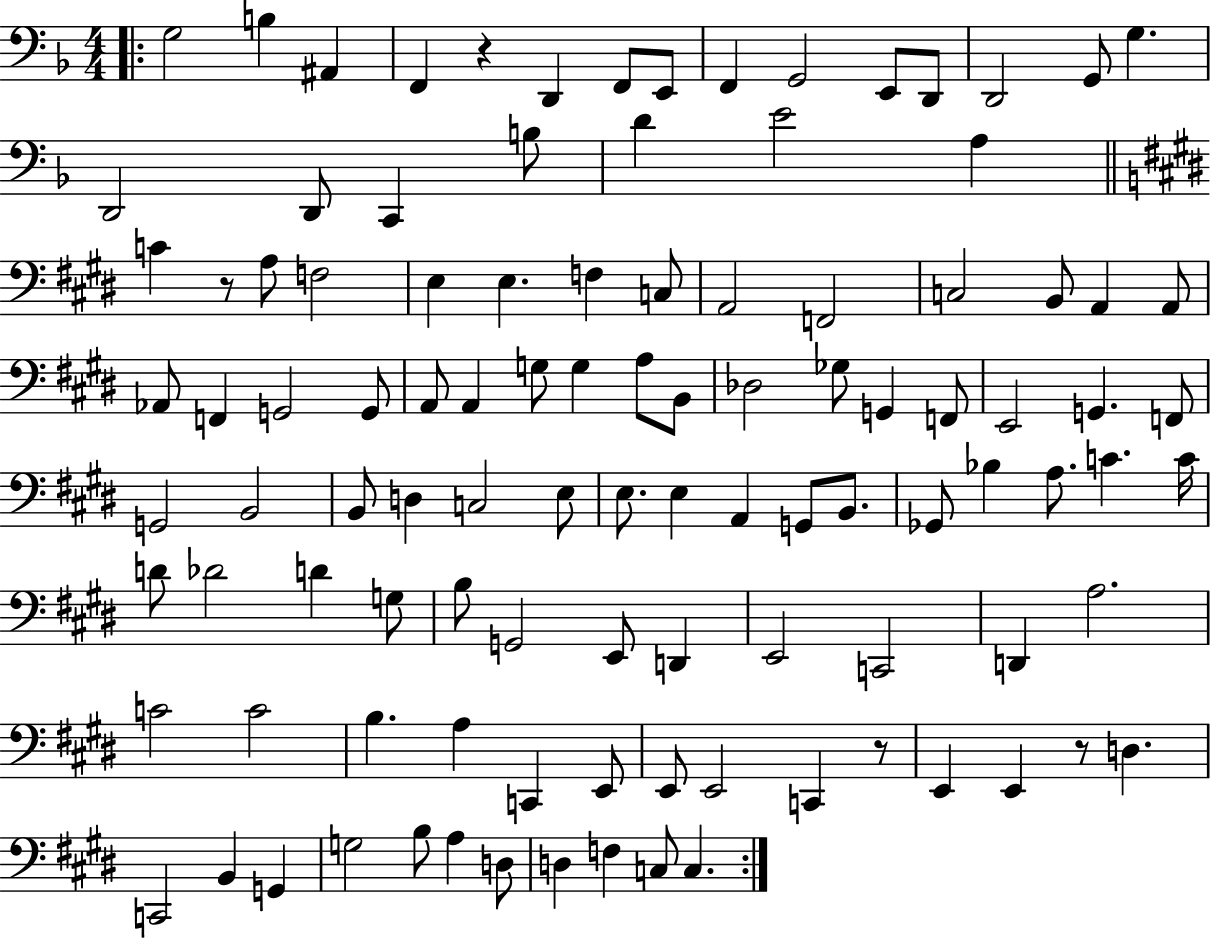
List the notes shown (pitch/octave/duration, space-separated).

G3/h B3/q A#2/q F2/q R/q D2/q F2/e E2/e F2/q G2/h E2/e D2/e D2/h G2/e G3/q. D2/h D2/e C2/q B3/e D4/q E4/h A3/q C4/q R/e A3/e F3/h E3/q E3/q. F3/q C3/e A2/h F2/h C3/h B2/e A2/q A2/e Ab2/e F2/q G2/h G2/e A2/e A2/q G3/e G3/q A3/e B2/e Db3/h Gb3/e G2/q F2/e E2/h G2/q. F2/e G2/h B2/h B2/e D3/q C3/h E3/e E3/e. E3/q A2/q G2/e B2/e. Gb2/e Bb3/q A3/e. C4/q. C4/s D4/e Db4/h D4/q G3/e B3/e G2/h E2/e D2/q E2/h C2/h D2/q A3/h. C4/h C4/h B3/q. A3/q C2/q E2/e E2/e E2/h C2/q R/e E2/q E2/q R/e D3/q. C2/h B2/q G2/q G3/h B3/e A3/q D3/e D3/q F3/q C3/e C3/q.